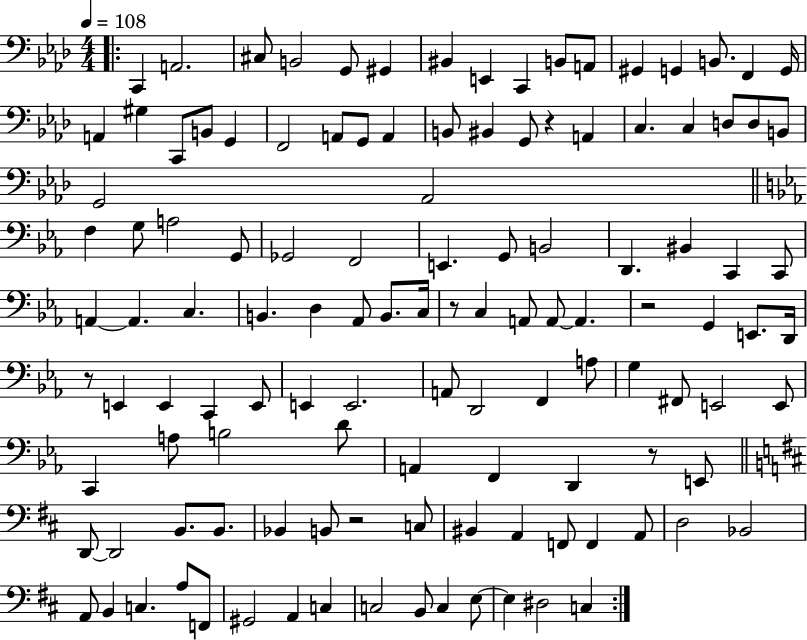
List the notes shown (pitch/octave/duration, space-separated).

C2/q A2/h. C#3/e B2/h G2/e G#2/q B#2/q E2/q C2/q B2/e A2/e G#2/q G2/q B2/e. F2/q G2/s A2/q G#3/q C2/e B2/e G2/q F2/h A2/e G2/e A2/q B2/e B#2/q G2/e R/q A2/q C3/q. C3/q D3/e D3/e B2/e G2/h Ab2/h F3/q G3/e A3/h G2/e Gb2/h F2/h E2/q. G2/e B2/h D2/q. B#2/q C2/q C2/e A2/q A2/q. C3/q. B2/q. D3/q Ab2/e B2/e. C3/s R/e C3/q A2/e A2/e A2/q. R/h G2/q E2/e. D2/s R/e E2/q E2/q C2/q E2/e E2/q E2/h. A2/e D2/h F2/q A3/e G3/q F#2/e E2/h E2/e C2/q A3/e B3/h D4/e A2/q F2/q D2/q R/e E2/e D2/e D2/h B2/e. B2/e. Bb2/q B2/e R/h C3/e B#2/q A2/q F2/e F2/q A2/e D3/h Bb2/h A2/e B2/q C3/q. A3/e F2/e G#2/h A2/q C3/q C3/h B2/e C3/q E3/e E3/q D#3/h C3/q